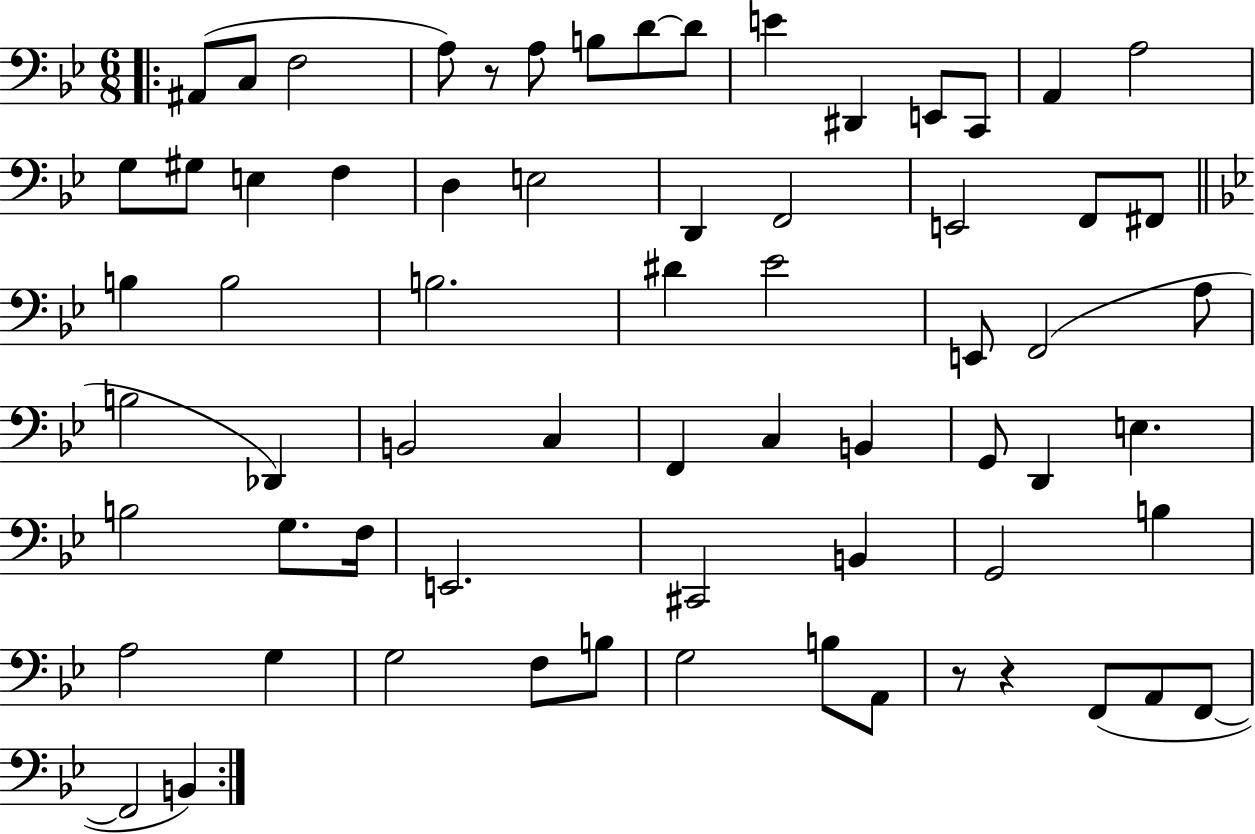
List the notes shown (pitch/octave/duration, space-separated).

A#2/e C3/e F3/h A3/e R/e A3/e B3/e D4/e D4/e E4/q D#2/q E2/e C2/e A2/q A3/h G3/e G#3/e E3/q F3/q D3/q E3/h D2/q F2/h E2/h F2/e F#2/e B3/q B3/h B3/h. D#4/q Eb4/h E2/e F2/h A3/e B3/h Db2/q B2/h C3/q F2/q C3/q B2/q G2/e D2/q E3/q. B3/h G3/e. F3/s E2/h. C#2/h B2/q G2/h B3/q A3/h G3/q G3/h F3/e B3/e G3/h B3/e A2/e R/e R/q F2/e A2/e F2/e F2/h B2/q